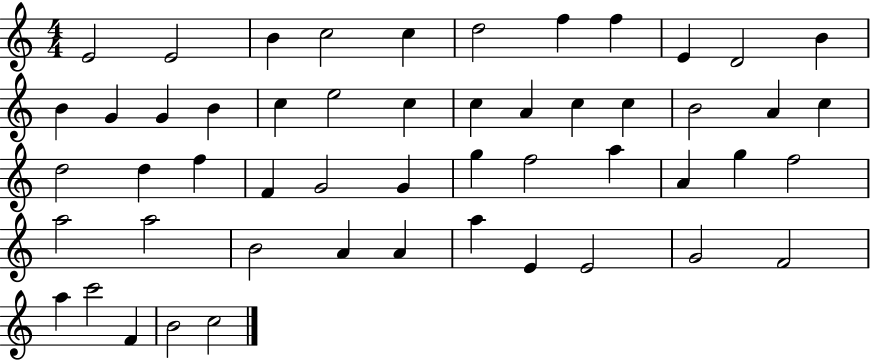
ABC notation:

X:1
T:
M:4/4
L:1/8
K:C
E4 E4 | B2 c4 c2 | d4 f2 f2 | E2 D4 B2 |
B2 G2 G2 B2 | c2 e4 c2 | c2 A2 c2 c2 | B4 A2 c2 |
d4 d2 f2 | F2 G4 G2 | g2 f4 a2 | A2 g2 f4 |
a4 a4 | B4 A2 A2 | a2 E2 E4 | G4 F4 |
a2 c'4 F2 | B4 c4 |]